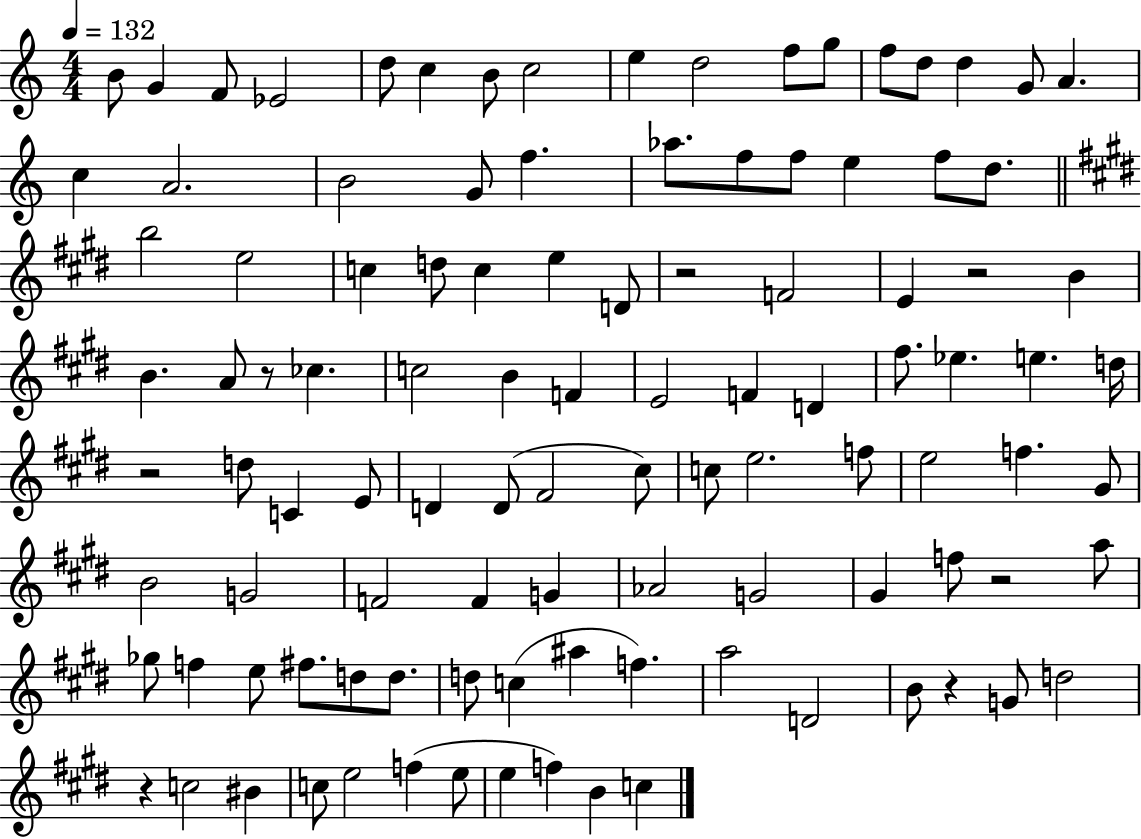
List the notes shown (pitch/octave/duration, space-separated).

B4/e G4/q F4/e Eb4/h D5/e C5/q B4/e C5/h E5/q D5/h F5/e G5/e F5/e D5/e D5/q G4/e A4/q. C5/q A4/h. B4/h G4/e F5/q. Ab5/e. F5/e F5/e E5/q F5/e D5/e. B5/h E5/h C5/q D5/e C5/q E5/q D4/e R/h F4/h E4/q R/h B4/q B4/q. A4/e R/e Cb5/q. C5/h B4/q F4/q E4/h F4/q D4/q F#5/e. Eb5/q. E5/q. D5/s R/h D5/e C4/q E4/e D4/q D4/e F#4/h C#5/e C5/e E5/h. F5/e E5/h F5/q. G#4/e B4/h G4/h F4/h F4/q G4/q Ab4/h G4/h G#4/q F5/e R/h A5/e Gb5/e F5/q E5/e F#5/e. D5/e D5/e. D5/e C5/q A#5/q F5/q. A5/h D4/h B4/e R/q G4/e D5/h R/q C5/h B#4/q C5/e E5/h F5/q E5/e E5/q F5/q B4/q C5/q